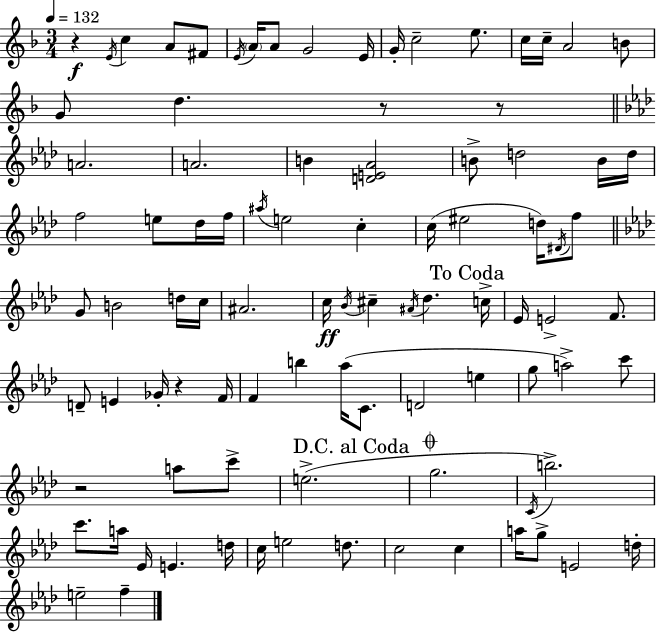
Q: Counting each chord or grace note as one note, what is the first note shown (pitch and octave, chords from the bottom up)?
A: E4